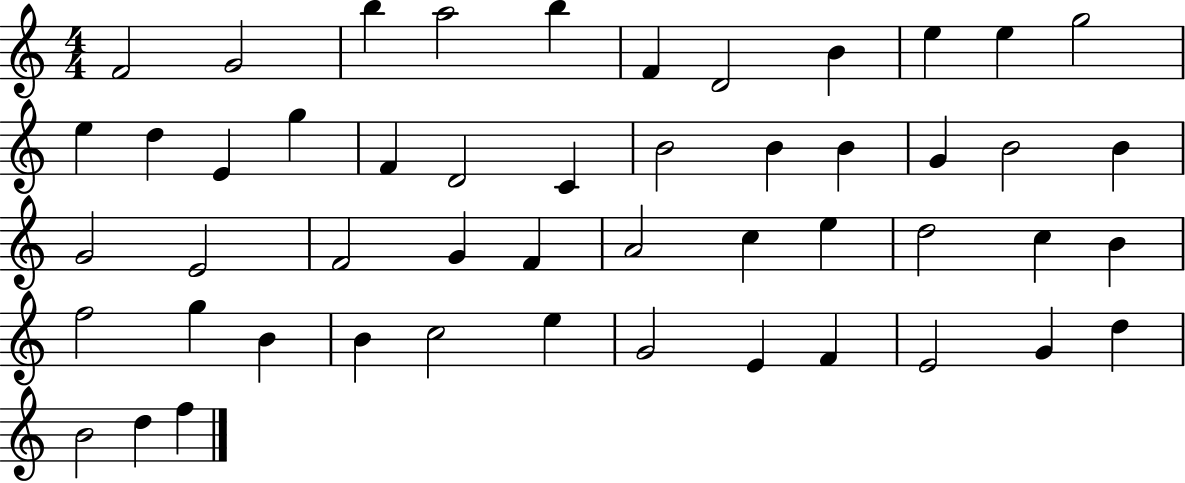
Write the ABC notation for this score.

X:1
T:
M:4/4
L:1/8
K:C
F4 G4 | b2 a4 b2 | F2 D4 B2 | e2 e2 g4 |
e2 d2 E2 g2 | F2 D4 C2 | B4 B2 B2 | G2 B4 B2 |
G4 E4 | F4 G2 F2 | A4 c2 e2 | d4 c2 B2 |
f4 g2 B2 | B2 c4 e2 | G4 E2 F2 | E4 G2 d2 |
B4 d2 f2 |]